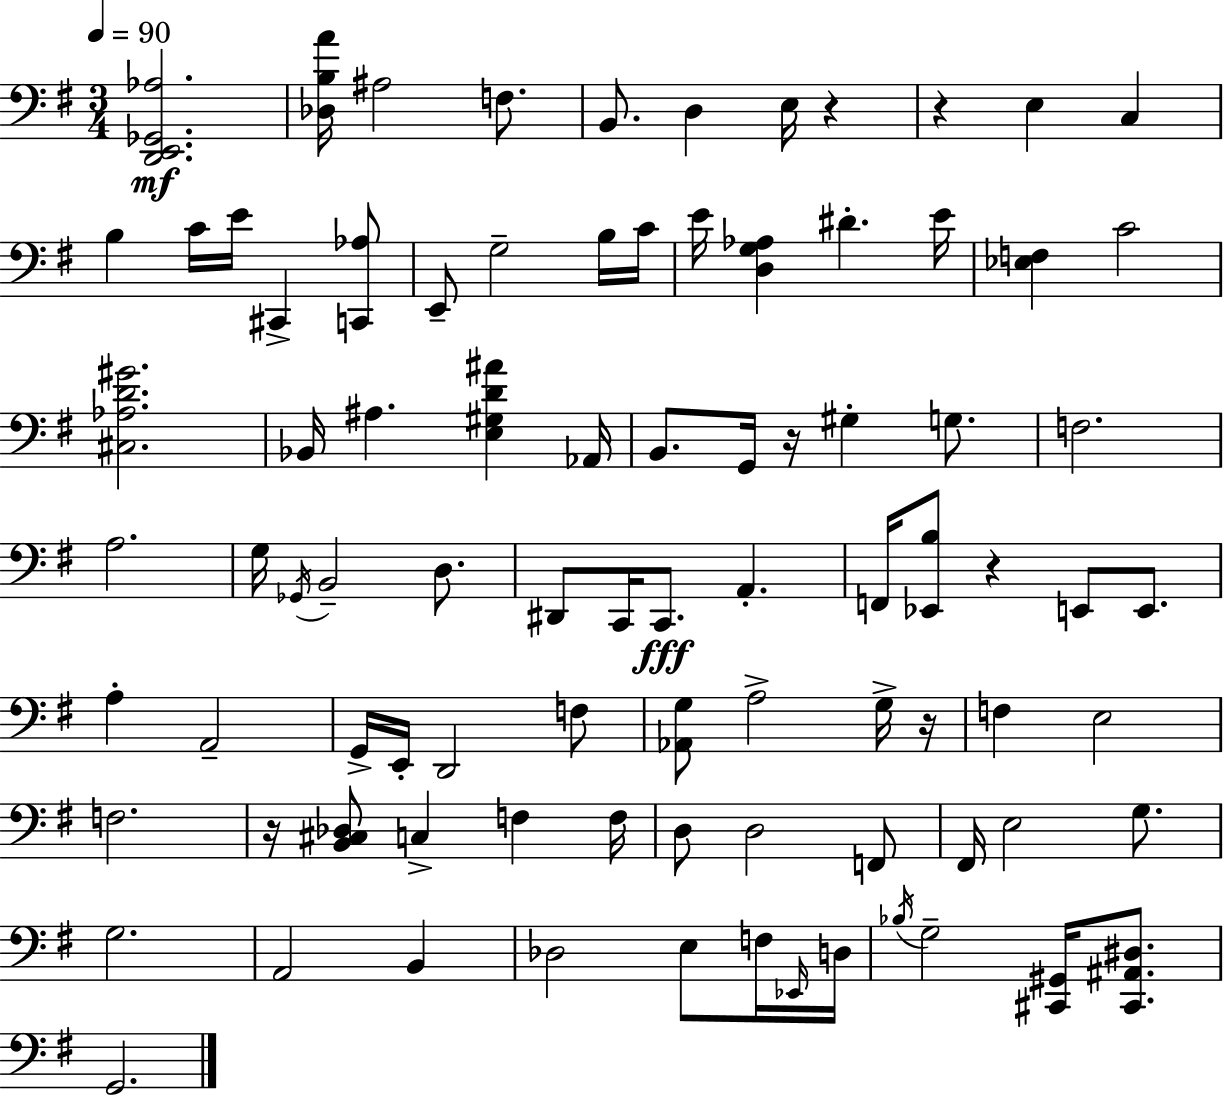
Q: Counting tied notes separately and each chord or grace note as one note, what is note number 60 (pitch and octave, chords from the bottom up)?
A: [B2,C#3,Db3]